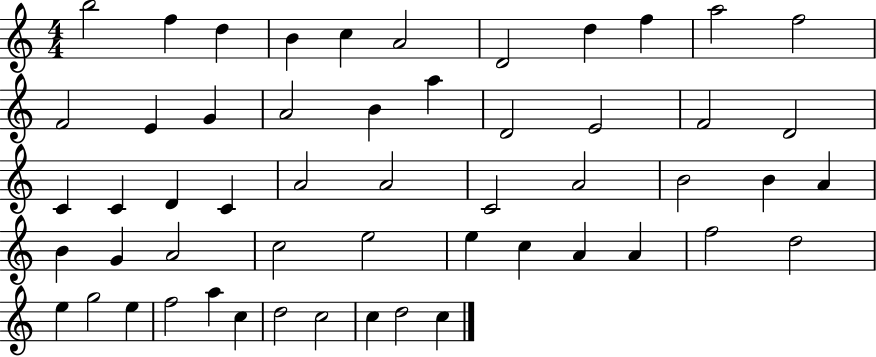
{
  \clef treble
  \numericTimeSignature
  \time 4/4
  \key c \major
  b''2 f''4 d''4 | b'4 c''4 a'2 | d'2 d''4 f''4 | a''2 f''2 | \break f'2 e'4 g'4 | a'2 b'4 a''4 | d'2 e'2 | f'2 d'2 | \break c'4 c'4 d'4 c'4 | a'2 a'2 | c'2 a'2 | b'2 b'4 a'4 | \break b'4 g'4 a'2 | c''2 e''2 | e''4 c''4 a'4 a'4 | f''2 d''2 | \break e''4 g''2 e''4 | f''2 a''4 c''4 | d''2 c''2 | c''4 d''2 c''4 | \break \bar "|."
}